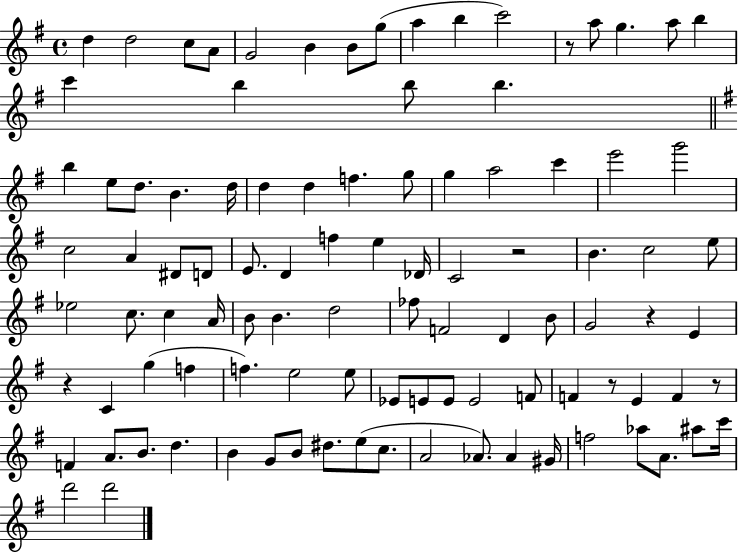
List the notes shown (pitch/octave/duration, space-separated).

D5/q D5/h C5/e A4/e G4/h B4/q B4/e G5/e A5/q B5/q C6/h R/e A5/e G5/q. A5/e B5/q C6/q B5/q B5/e B5/q. B5/q E5/e D5/e. B4/q. D5/s D5/q D5/q F5/q. G5/e G5/q A5/h C6/q E6/h G6/h C5/h A4/q D#4/e D4/e E4/e. D4/q F5/q E5/q Db4/s C4/h R/h B4/q. C5/h E5/e Eb5/h C5/e. C5/q A4/s B4/e B4/q. D5/h Fb5/e F4/h D4/q B4/e G4/h R/q E4/q R/q C4/q G5/q F5/q F5/q. E5/h E5/e Eb4/e E4/e E4/e E4/h F4/e F4/q R/e E4/q F4/q R/e F4/q A4/e. B4/e. D5/q. B4/q G4/e B4/e D#5/e. E5/e C5/e. A4/h Ab4/e. Ab4/q G#4/s F5/h Ab5/e A4/e. A#5/e C6/s D6/h D6/h